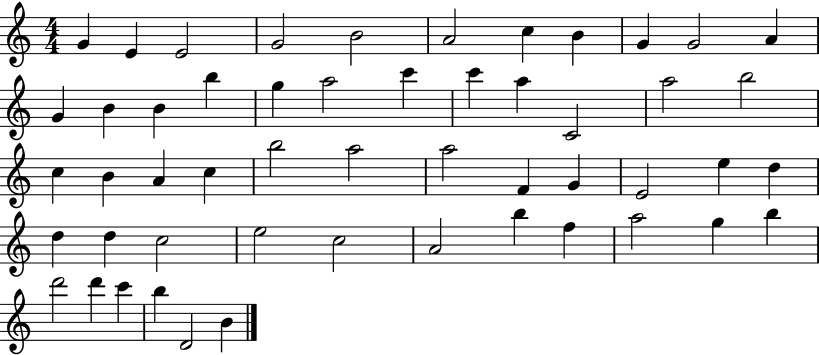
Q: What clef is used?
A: treble